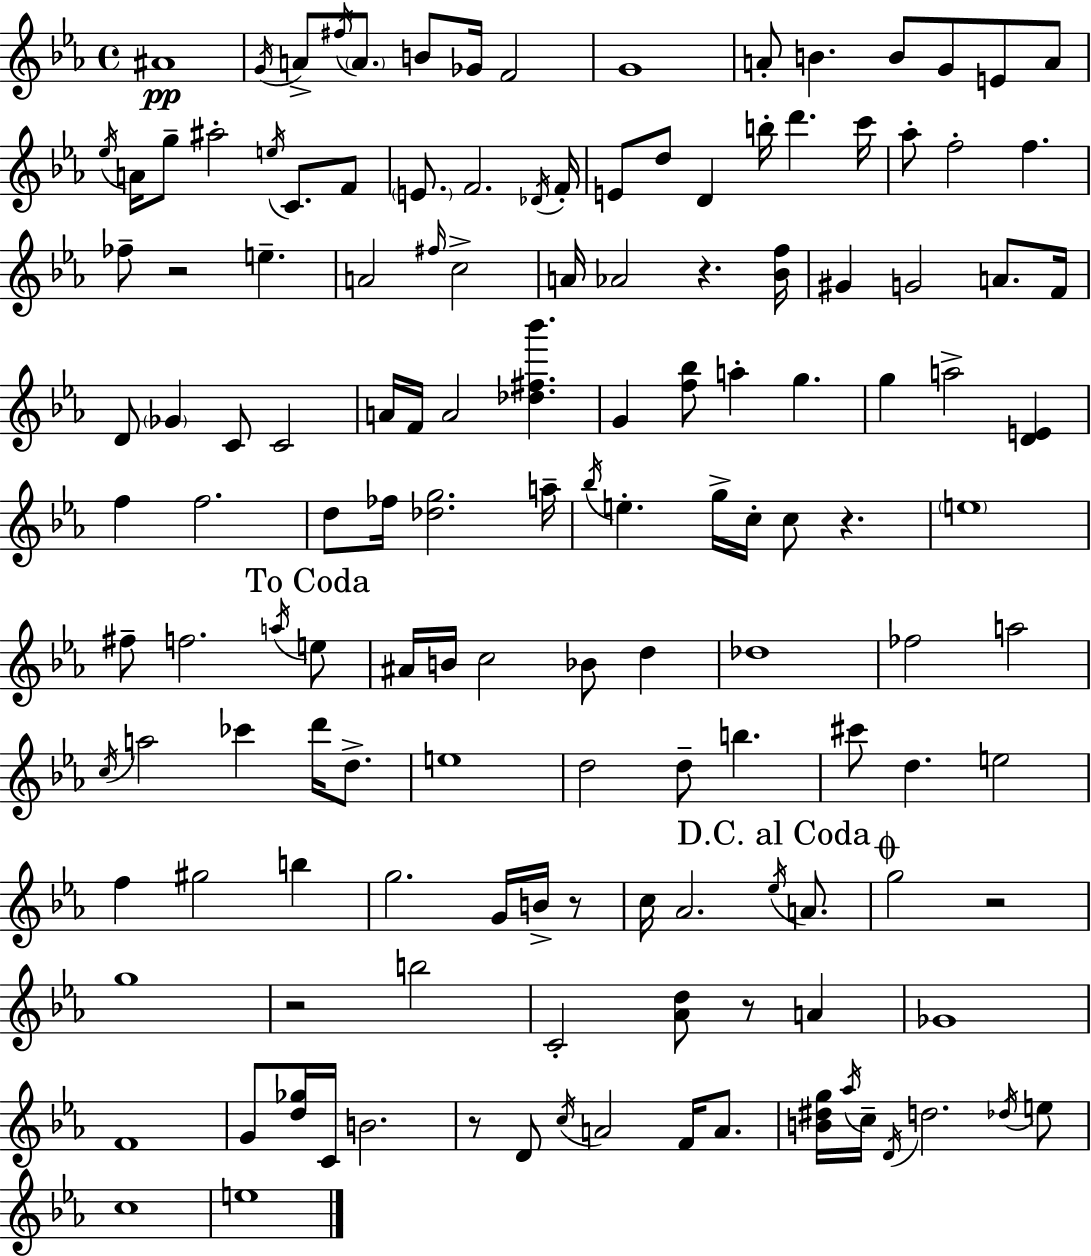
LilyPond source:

{
  \clef treble
  \time 4/4
  \defaultTimeSignature
  \key c \minor
  ais'1\pp | \acciaccatura { g'16 } a'8-> \acciaccatura { fis''16 } \parenthesize a'8. b'8 ges'16 f'2 | g'1 | a'8-. b'4. b'8 g'8 e'8 a'8 | \break \acciaccatura { ees''16 } a'16 g''8-- ais''2-. \acciaccatura { e''16 } c'8. f'8 | \parenthesize e'8. f'2. \acciaccatura { des'16 } f'16-. | e'8 d''8 d'4 b''16-. d'''4. c'''16 | aes''8-. f''2-. f''4. | \break fes''8-- r2 e''4.-- | a'2 \grace { fis''16 } c''2-> | a'16 aes'2 r4. <bes' f''>16 | gis'4 g'2 a'8. f'16 | \break d'8 \parenthesize ges'4 c'8 c'2 | a'16 f'16 a'2 <des'' fis'' bes'''>4. | g'4 <f'' bes''>8 a''4-. g''4. | g''4 a''2-> <d' e'>4 | \break f''4 f''2. | d''8 fes''16 <des'' g''>2. a''16-- | \acciaccatura { bes''16 } e''4.-. g''16-> c''16-. c''8 r4. | \parenthesize e''1 | \break fis''8-- f''2. \acciaccatura { a''16 } e''8 | \once \override Score.RehearsalMark.break-visibility = #begin-of-line-invisible \once \override Score.RehearsalMark.self-alignment-X = #RIGHT \mark "To Coda" ais'16 b'16 c''2 bes'8 d''4 | des''1 | fes''2 a''2 | \break \acciaccatura { c''16 } a''2 ces'''4 d'''16 d''8.-> | e''1 | d''2 d''8-- b''4. | cis'''8 d''4. e''2 | \break f''4 gis''2 b''4 | g''2. g'16 b'16-> r8 | c''16 aes'2. \acciaccatura { ees''16 } a'8. | \once \override Score.RehearsalMark.break-visibility = #begin-of-line-invisible \once \override Score.RehearsalMark.self-alignment-X = #RIGHT \mark "D.C. al Coda" <>^\markup { \musicglyph "scripts.coda" } g''2 r2 | \break g''1 | r2 b''2 | c'2-. <aes' d''>8 r8 a'4 | ges'1 | \break f'1 | g'8 <d'' ges''>16 c'16 b'2. | r8 d'8 \acciaccatura { c''16 } a'2 f'16 a'8. | <b' dis'' g''>16 \acciaccatura { aes''16 } c''16-- \acciaccatura { d'16 } d''2. \acciaccatura { des''16 } e''8 | \break c''1 | e''1 | \bar "|."
}